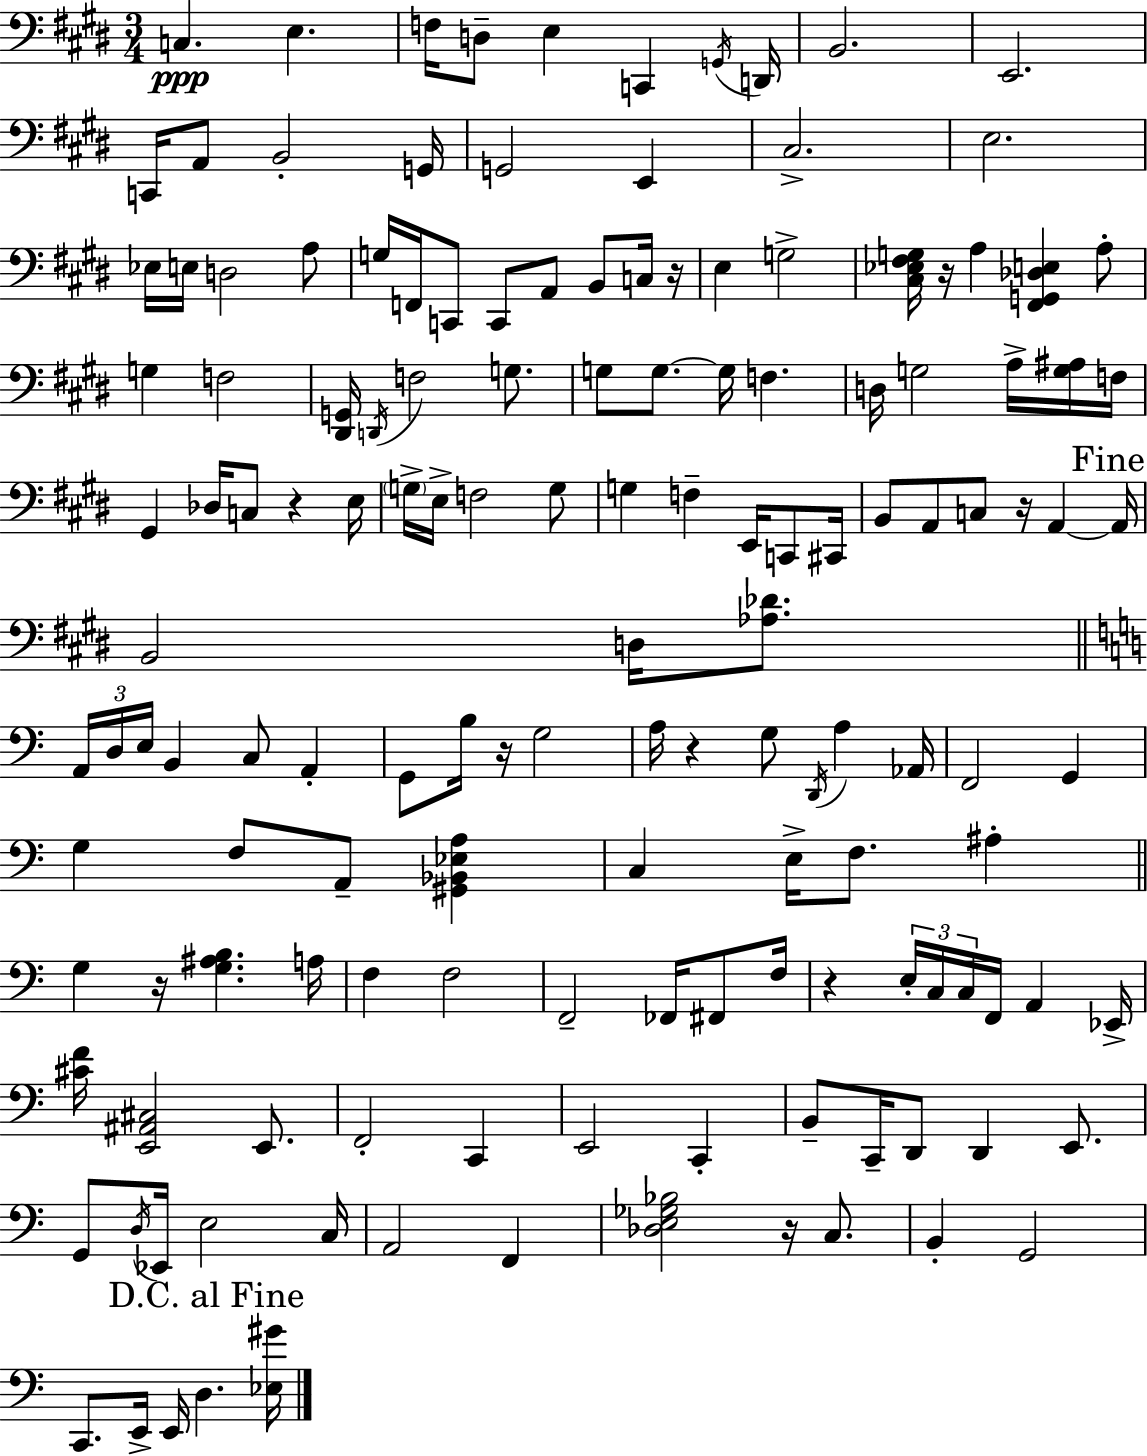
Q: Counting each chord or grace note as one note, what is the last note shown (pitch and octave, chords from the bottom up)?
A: [Eb3,G#4]